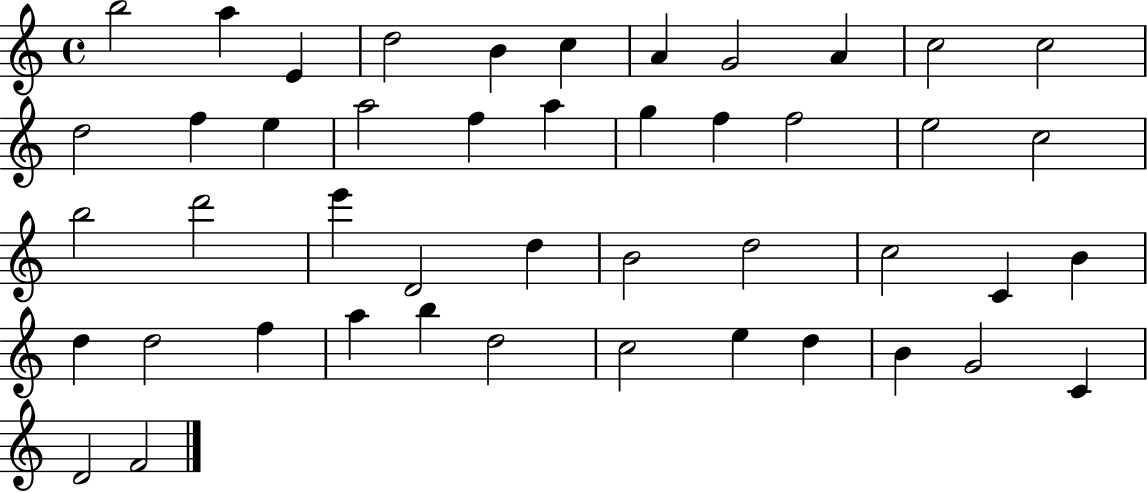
B5/h A5/q E4/q D5/h B4/q C5/q A4/q G4/h A4/q C5/h C5/h D5/h F5/q E5/q A5/h F5/q A5/q G5/q F5/q F5/h E5/h C5/h B5/h D6/h E6/q D4/h D5/q B4/h D5/h C5/h C4/q B4/q D5/q D5/h F5/q A5/q B5/q D5/h C5/h E5/q D5/q B4/q G4/h C4/q D4/h F4/h